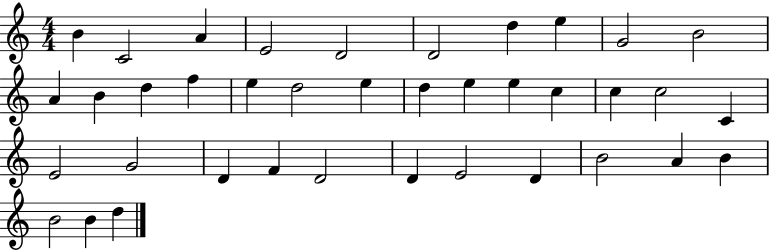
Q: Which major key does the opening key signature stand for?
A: C major